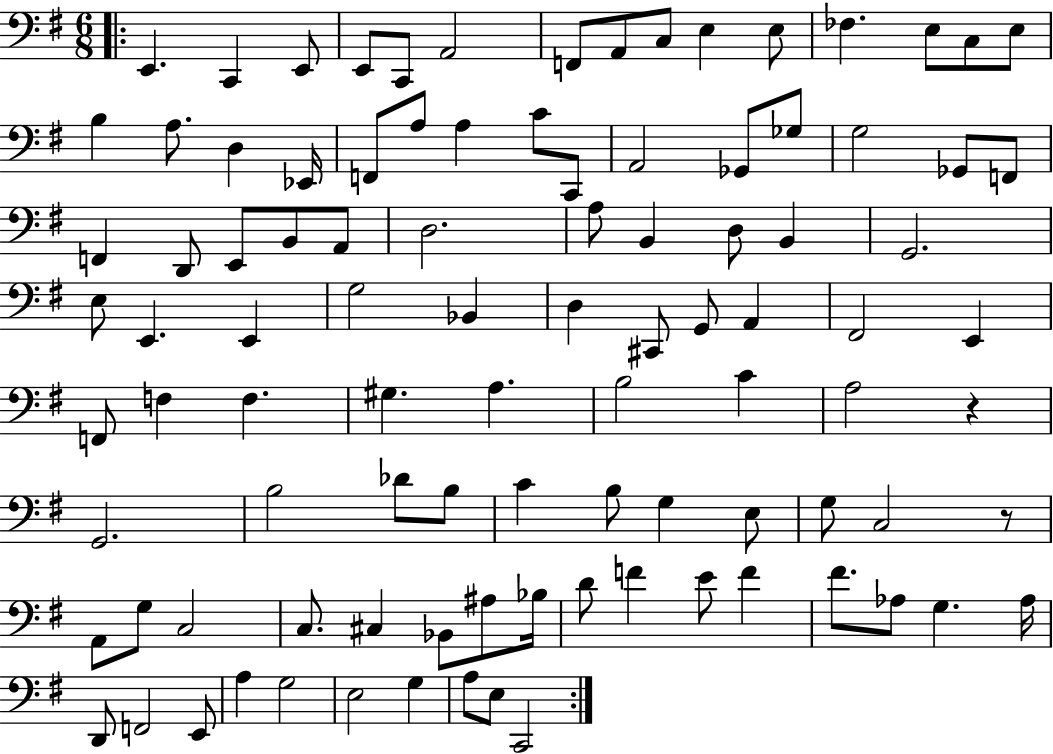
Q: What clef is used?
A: bass